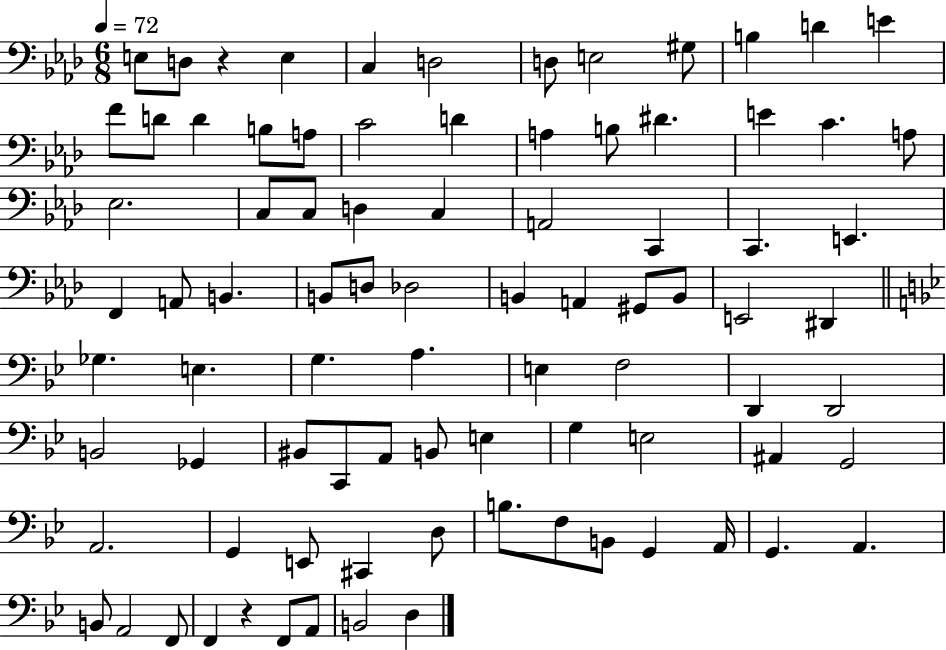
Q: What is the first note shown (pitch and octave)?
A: E3